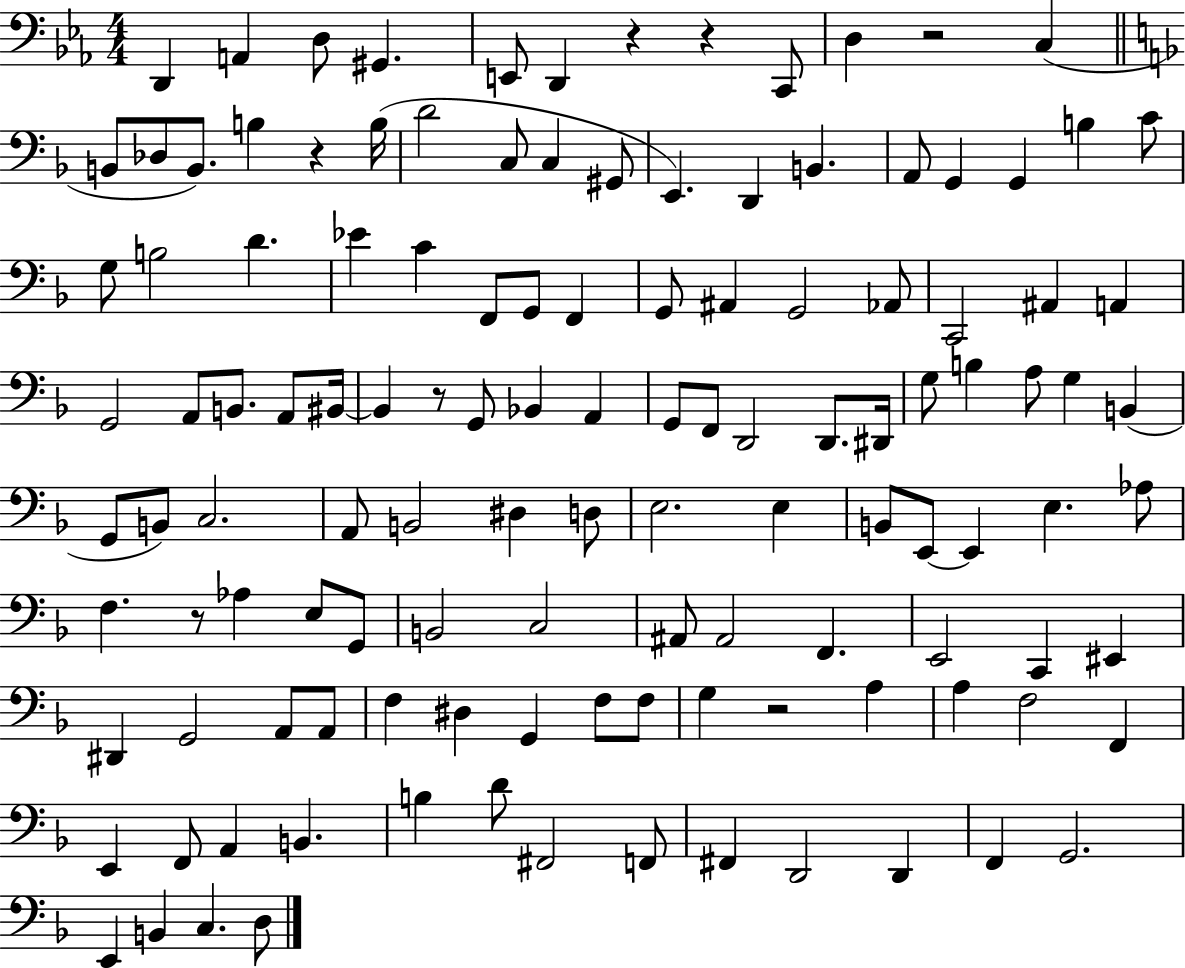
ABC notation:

X:1
T:
M:4/4
L:1/8
K:Eb clef=bass
D,,2 =A,,2 D, ^G,,3 | =E,, D,,2 z2 z2 C,, | D,2 z4 (C,2 ||
K:F clef=bass
=B,, _D, =B,,3/2) =B,2 z2 (=B,/2 | D4 C, C,2 ^G,, | E,,3) D,,2 =B,,3 | A,, G,,2 G,,2 =B,2 C |
G, =B,4 D3 | _E2 C2 F,, G,, F,,2 | G,, ^A,,2 G,,4 _A,, | C,,4 ^A,,2 =A,,2 |
G,,4 A,, =B,,3/2 A,, ^B,,/2- | ^B,,2 z G,, _B,,2 A,,2 | G,, F,, D,,4 D,,3/2 ^D,,/2 | G, =B,2 A, G,2 (=B,,2 |
G,, =B,,) C,6 | A,, =B,,4 ^D,2 =D, | E,6 E,2 | =B,, E,,- E,,2 E,3 _A, |
F,3 z _A,2 E, G,, | =B,,4 C,4 | ^A,, ^A,,4 F,,3 | E,,4 C,,2 ^E,,2 |
^D,,2 G,,4 A,, A,, | F,2 ^D,2 G,,2 F, F, | G,2 z4 A,2 | A,2 F,4 F,,2 |
E,,2 F,, A,,2 =B,,3 | =B,2 D ^F,,4 =F,, | ^F,,2 D,,4 D,,2 | F,,2 G,,6 |
E,,2 =B,,2 C,3 D, |]